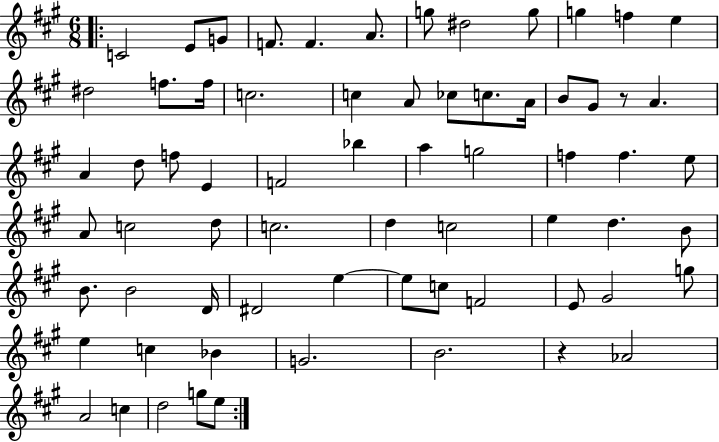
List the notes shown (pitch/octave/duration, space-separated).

C4/h E4/e G4/e F4/e. F4/q. A4/e. G5/e D#5/h G5/e G5/q F5/q E5/q D#5/h F5/e. F5/s C5/h. C5/q A4/e Cb5/e C5/e. A4/s B4/e G#4/e R/e A4/q. A4/q D5/e F5/e E4/q F4/h Bb5/q A5/q G5/h F5/q F5/q. E5/e A4/e C5/h D5/e C5/h. D5/q C5/h E5/q D5/q. B4/e B4/e. B4/h D4/s D#4/h E5/q E5/e C5/e F4/h E4/e G#4/h G5/e E5/q C5/q Bb4/q G4/h. B4/h. R/q Ab4/h A4/h C5/q D5/h G5/e E5/e